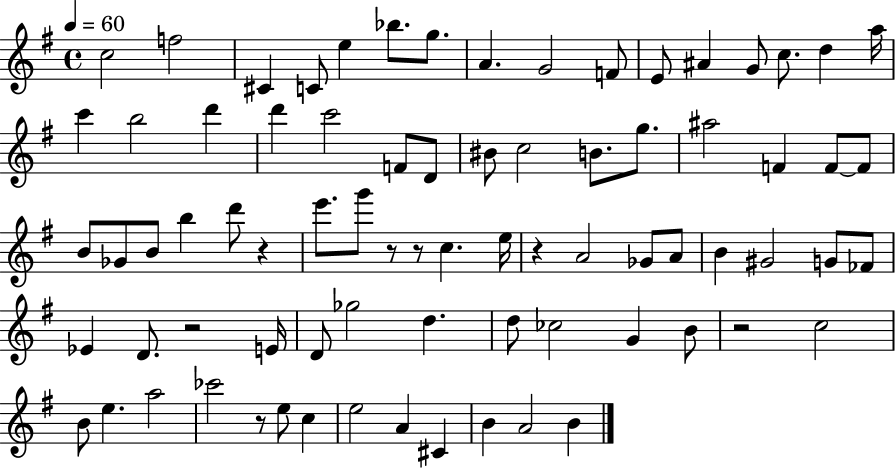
X:1
T:
M:C
L:1/8
Q:1/4=60
K:G
c4 =f4 | ^C2 =C e2 _b3/2 g3/2 | A3 G4 =F | E ^A2 G c3/2 d2 =a/2 |
c'2 b4 d'2 | d'2 c'4 =F D | ^B c4 =B3/2 g3/2 | ^a4 =F2 =F- =F |
B _G B b2 d' z2 | e'3/2 g' z z c3 e/2 | z2 A4 _G A | B2 ^G4 =G _F |
_E2 D3/2 z4 =E/2 | D _g4 d3 | d _c4 G2 B | z4 c4 |
B e3 a4 | _c'4 z e =c2 | e4 A2 ^C2 | B2 A4 B2 |]